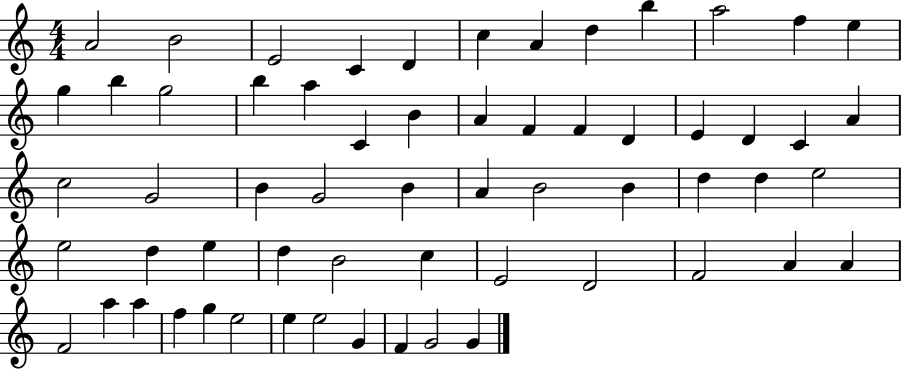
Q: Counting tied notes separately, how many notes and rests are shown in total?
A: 61